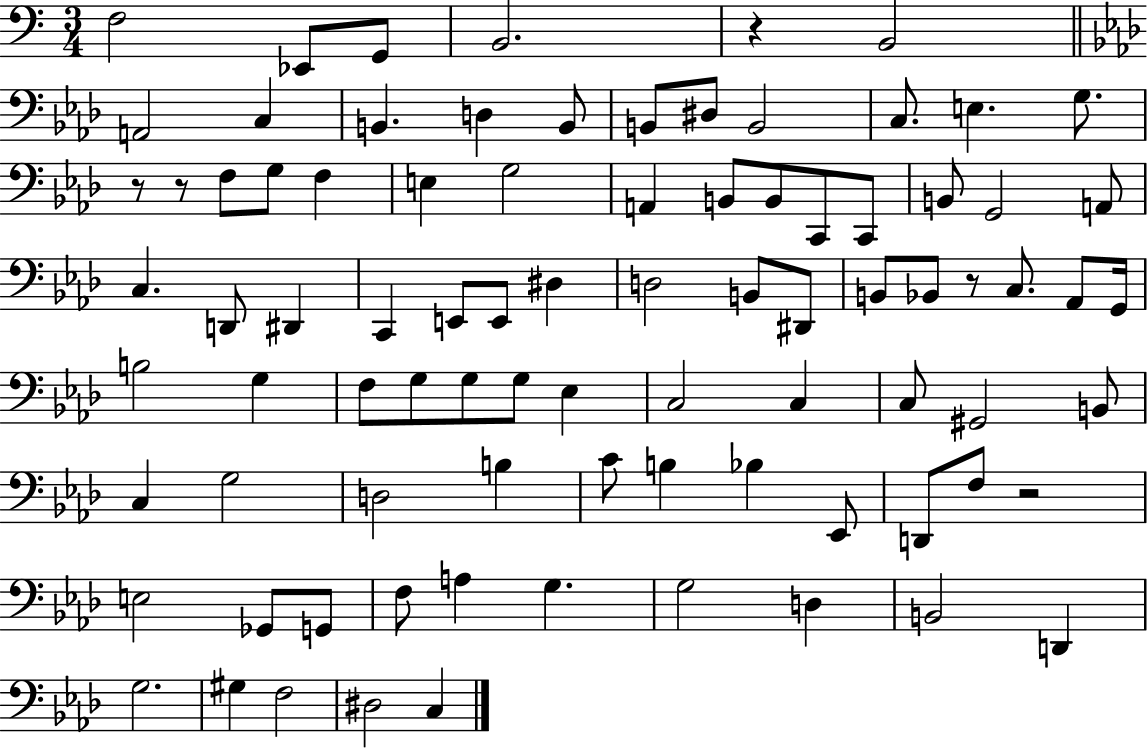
X:1
T:
M:3/4
L:1/8
K:C clef=bass
F,4 _E,, G,, | B,,6 | z2 B,,4 ||
K:Fm clef=bass
=A,,4 C,2 | =B,,3 =D,2 =B,, | =B,, ^D, =B,,4 | C,3/2 =E,3 G,3/2 |
z z F, G, F,2 | =E,2 G,4 | =A,,2 =B,, =B,, C,, C,, | =B,, G,,4 =A,, |
C,3 =D,, ^D,,2 | C,,2 =E,, =E,, ^D,2 | =D,4 =B,, ^D,, | =B,, _B,, z C,3/2 A,, G,,/2 |
=B,4 G,2 | F, G, G, G, E,2 | C,4 C,2 | C, ^G,,4 =B,, |
C,2 G,4 | =D,4 =B,2 | C =B,2 _B,2 E,, | =D,, F, z4 |
=E,4 _G,, =G,, | F, =A,2 G,3 | G,4 =D,2 | =B,,4 =D,,2 |
G,6 | ^G,2 F,4 | ^D,4 C,2 |]